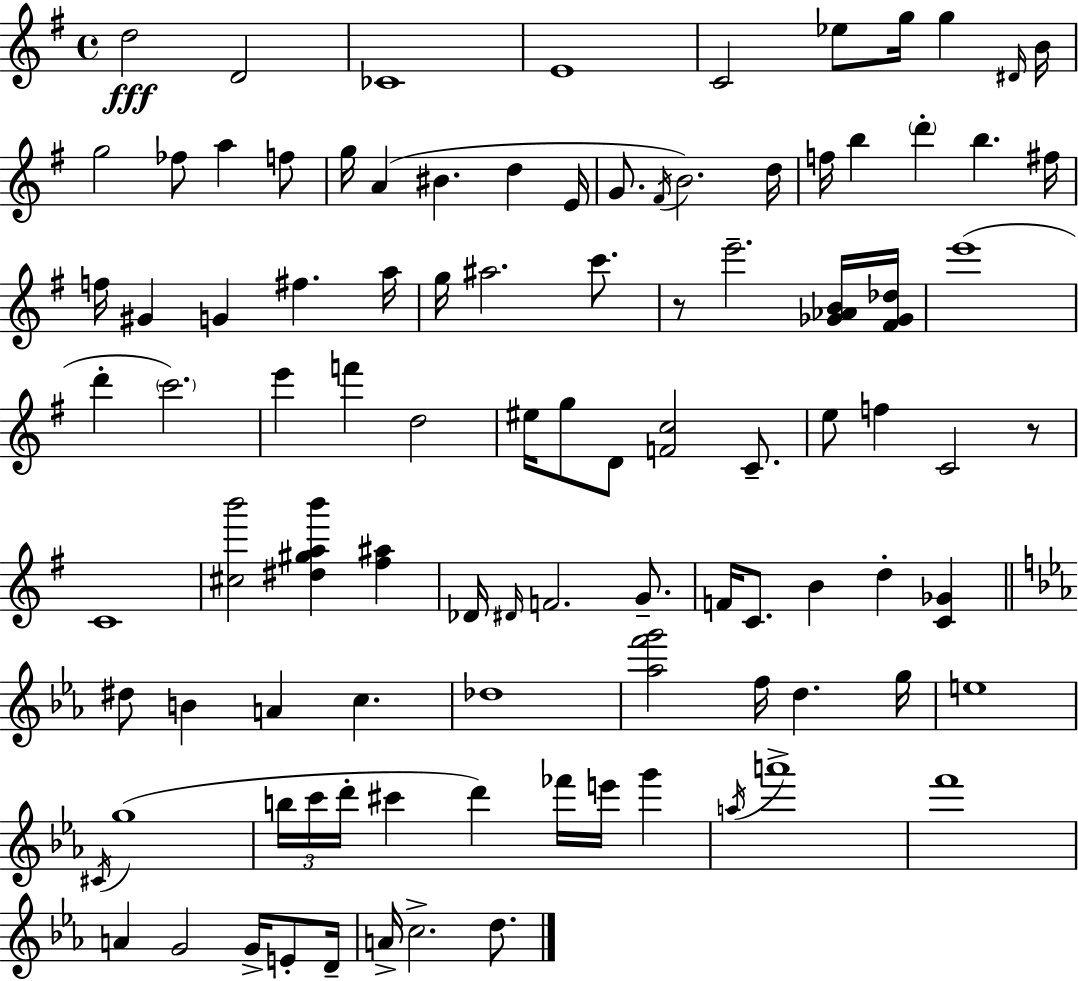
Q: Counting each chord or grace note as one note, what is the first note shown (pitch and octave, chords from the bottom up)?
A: D5